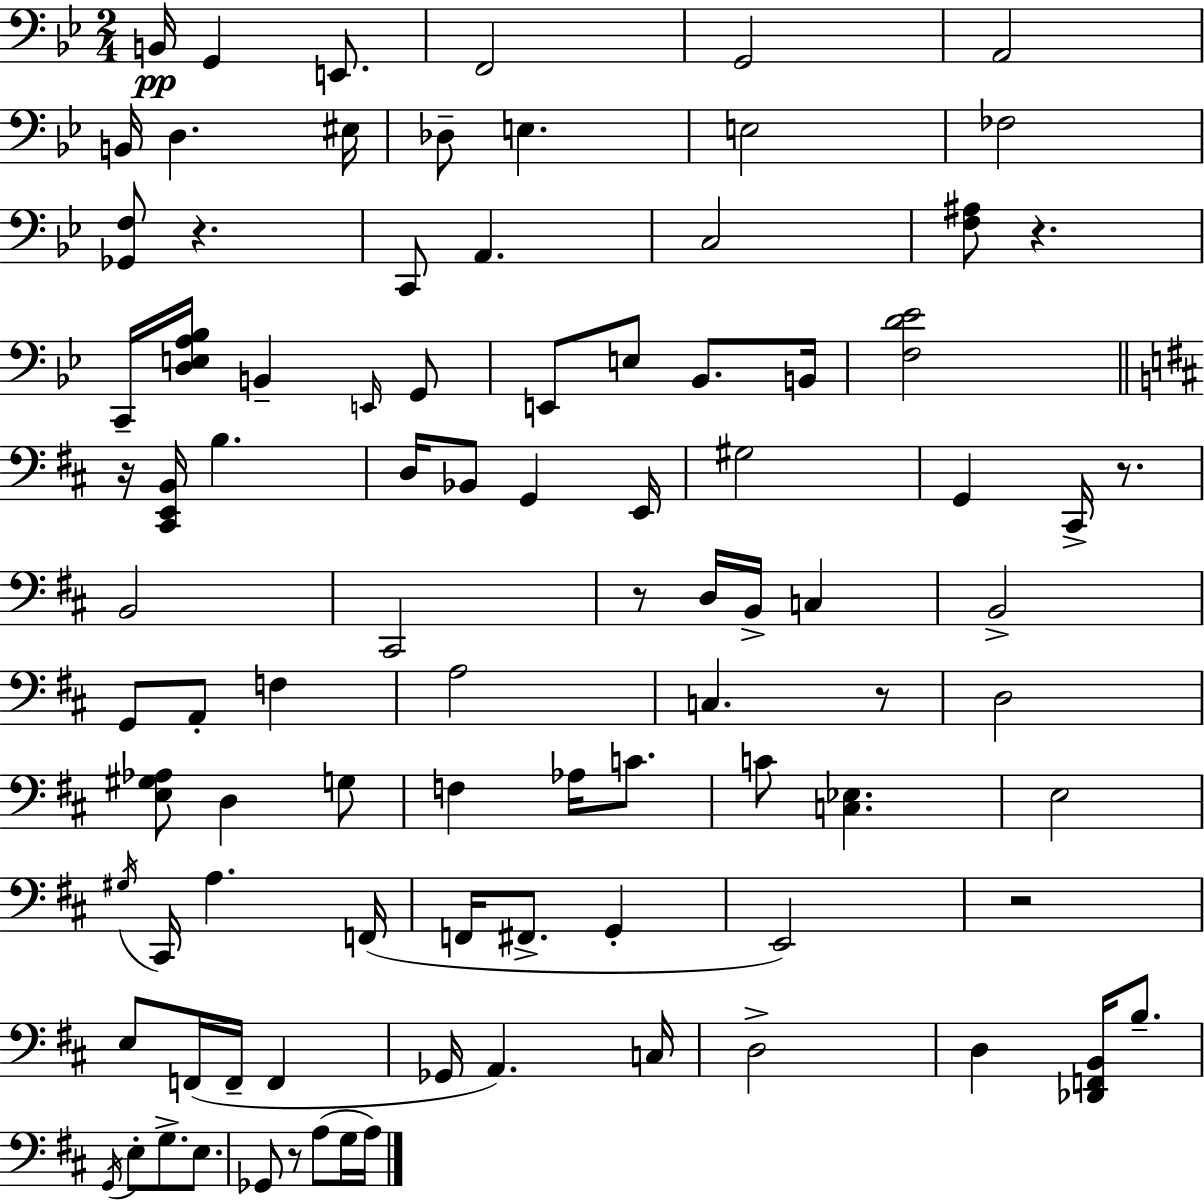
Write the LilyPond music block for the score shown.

{
  \clef bass
  \numericTimeSignature
  \time 2/4
  \key g \minor
  b,16\pp g,4 e,8. | f,2 | g,2 | a,2 | \break b,16 d4. eis16 | des8-- e4. | e2 | fes2 | \break <ges, f>8 r4. | c,8 a,4. | c2 | <f ais>8 r4. | \break c,16-- <d e a bes>16 b,4-- \grace { e,16 } g,8 | e,8 e8 bes,8. b,16 | <f d' ees'>2 | \bar "||" \break \key d \major r16 <cis, e, b,>16 b4. | d16 bes,8 g,4 e,16 | gis2 | g,4 cis,16-> r8. | \break b,2 | cis,2 | r8 d16 b,16-> c4 | b,2-> | \break g,8 a,8-. f4 | a2 | c4. r8 | d2 | \break <e gis aes>8 d4 g8 | f4 aes16 c'8. | c'8 <c ees>4. | e2 | \break \acciaccatura { gis16 } cis,16 a4. f,16( | f,16 fis,8.-> g,4-. | e,2) | r2 | \break e8 f,16( f,16-- f,4 | ges,16 a,4.) c16 | d2-> | d4 <des, f, b,>16 b8.-- | \break \acciaccatura { g,16 } e8-. g8.-> e8. | ges,8 r8 a8( g16 a16) | \bar "|."
}